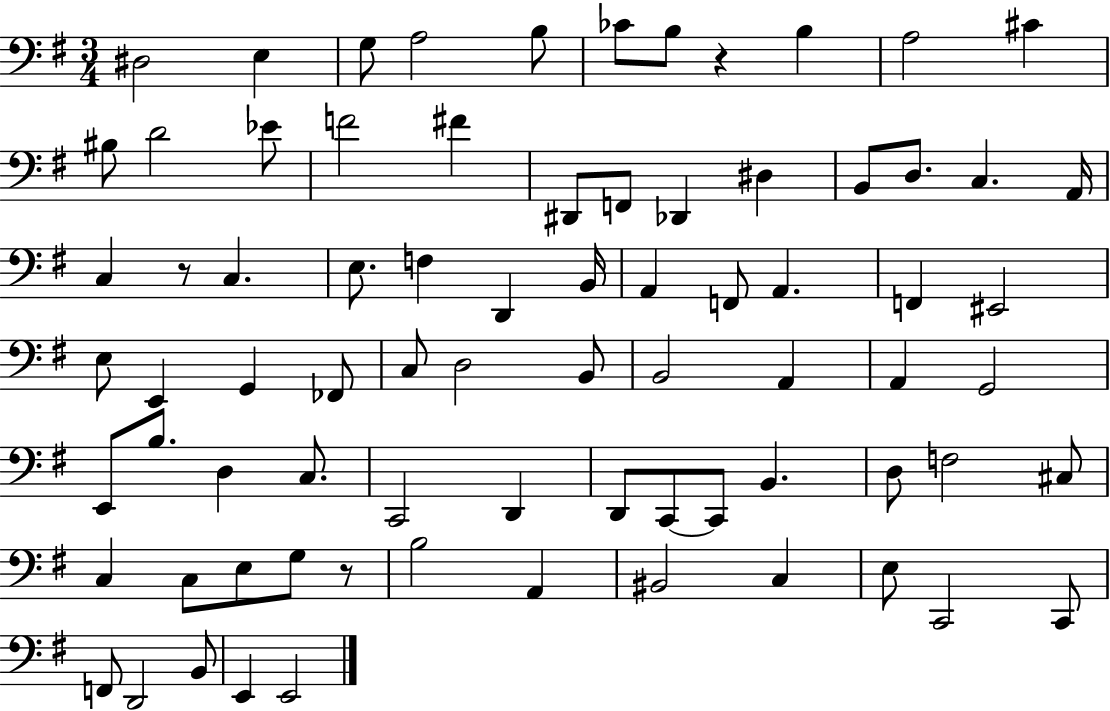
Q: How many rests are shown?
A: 3